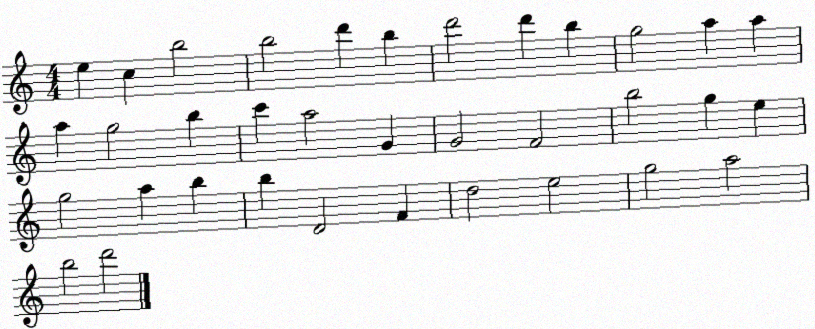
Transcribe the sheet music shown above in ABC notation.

X:1
T:
M:4/4
L:1/8
K:C
e2 c2 b4 | b4 d'2 b2 | d'4 d'2 b2 | g4 a2 a2 |
a2 g4 b2 | c'2 a4 G2 | G4 F4 | b4 g2 e2 |
g4 a2 b2 | b2 D4 F2 | d4 e4 | g4 a4 |
b4 d'4 |]